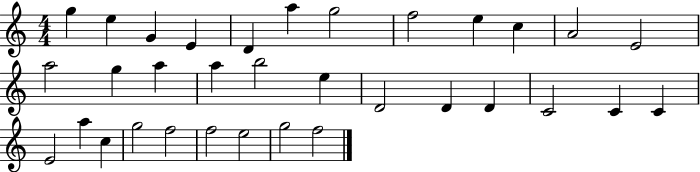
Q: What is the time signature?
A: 4/4